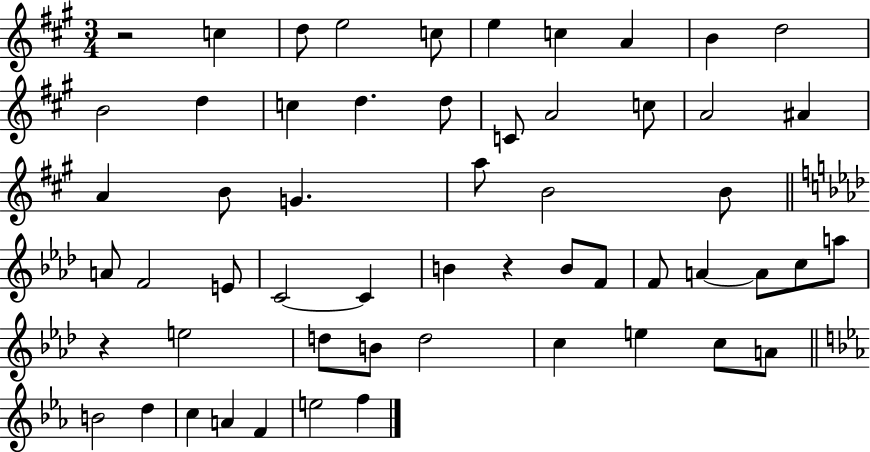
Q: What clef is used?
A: treble